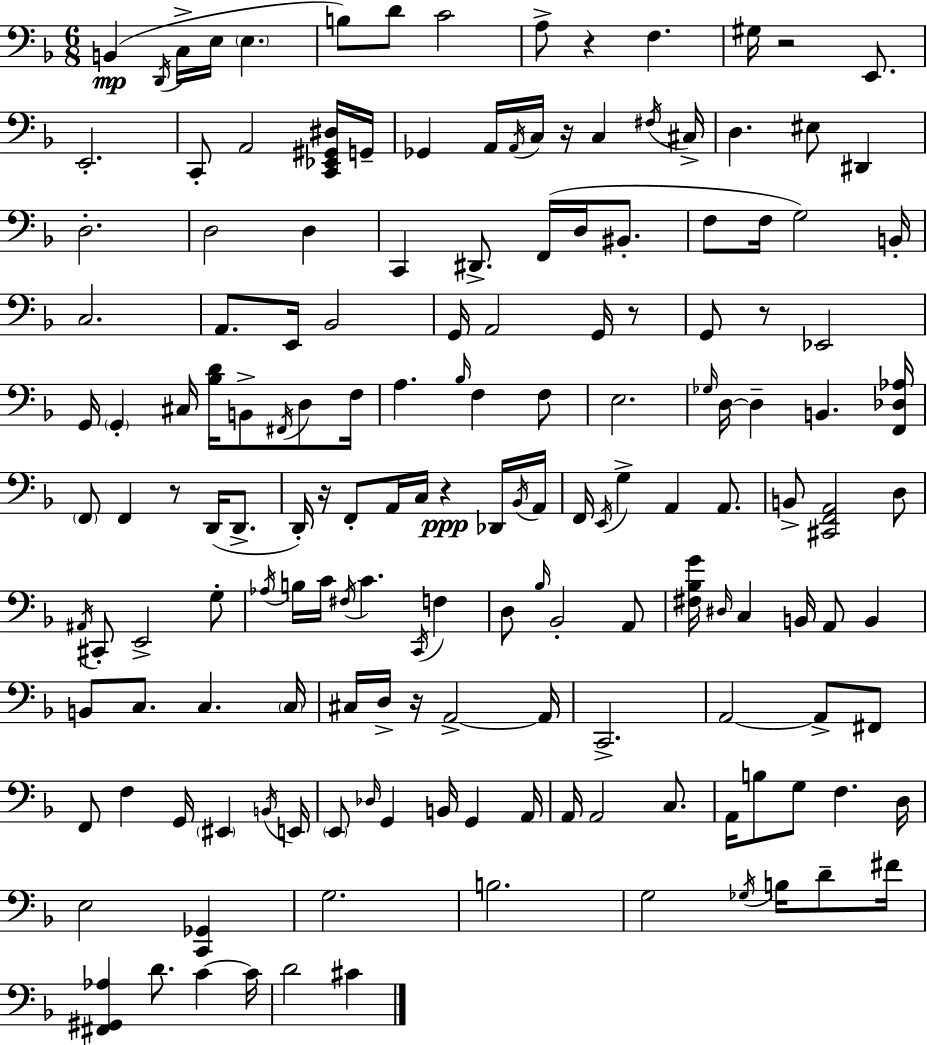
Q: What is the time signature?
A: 6/8